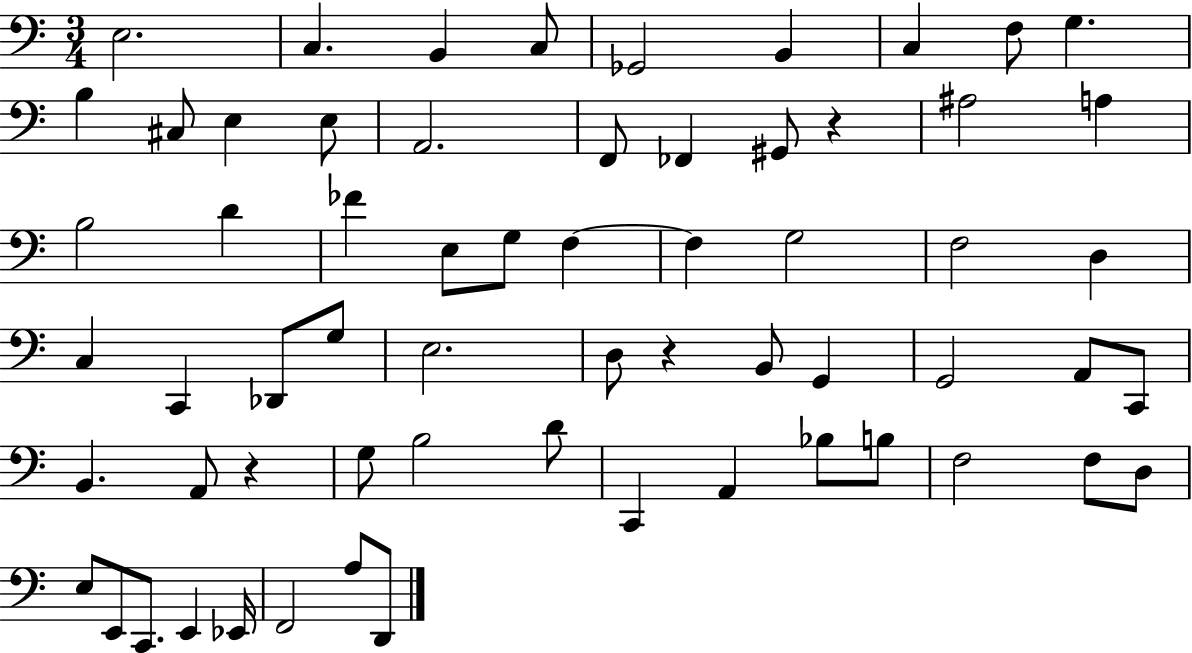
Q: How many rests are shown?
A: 3